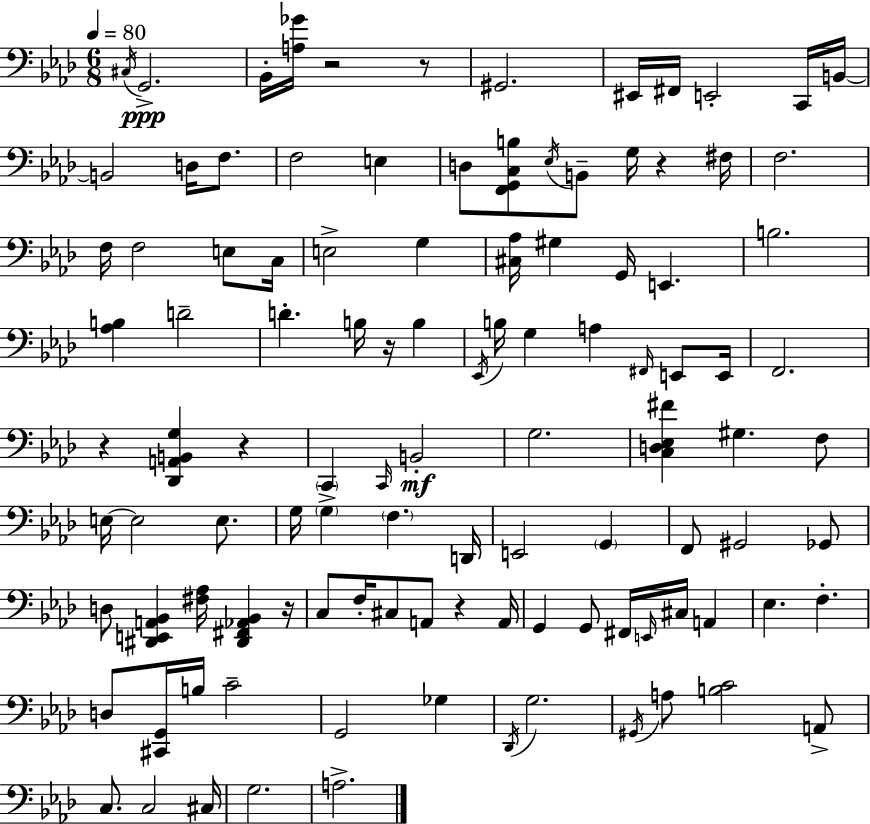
{
  \clef bass
  \numericTimeSignature
  \time 6/8
  \key aes \major
  \tempo 4 = 80
  \acciaccatura { cis16 }\ppp g,2.-> | bes,16-. <a ges'>16 r2 r8 | gis,2. | eis,16 fis,16 e,2-. c,16 b,16~ | \break b,2 d16 f8. | f2 e4 | d8 <f, g, c b>8 \acciaccatura { ees16 } b,8-- g16 r4 fis16 | f2. | \break f16 f2 e8 c16 | e2-> g4 | <cis aes>16 gis4 g,16 e,4. | b2. | \break <aes b>4 d'2-- | d'4.-. b16 r16 b4 | \acciaccatura { ees,16 } b16 g4 a4 \grace { fis,16 } e,8 e,16 | f,2. | \break r4 <des, a, b, g>4 r4 | \parenthesize c,4-> \grace { c,16 }\mf b,2-. | g2. | <c d ees fis'>4 gis4. f8 | \break e16~ e2 e8. | g16 \parenthesize g4 \parenthesize f4. d,16 | e,2 \parenthesize g,4 | f,8 gis,2 ges,8 | \break d8 <dis, e, a, bes,>4 <fis aes>16 <dis, fis, aes, bes,>4 r16 | c8 f16-. cis8 a,8 r4 a,16 | g,4 g,8 fis,16 \grace { e,16 } cis16 a,4 | ees4. f4.-. | \break d8 <cis, g,>16 b16 c'2-- | g,2 ges4 | \acciaccatura { des,16 } g2. | \acciaccatura { gis,16 } a8 <b c'>2 a,8-> | \break c8. c2 cis16 | g2. | a2.-> | \bar "|."
}